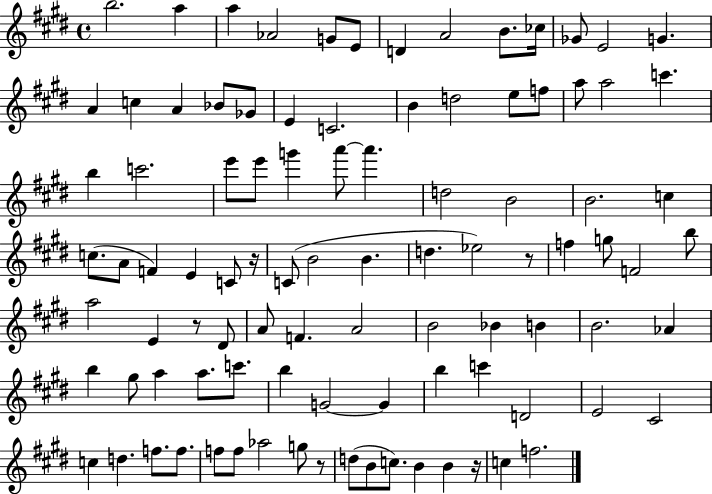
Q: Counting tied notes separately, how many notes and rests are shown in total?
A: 96